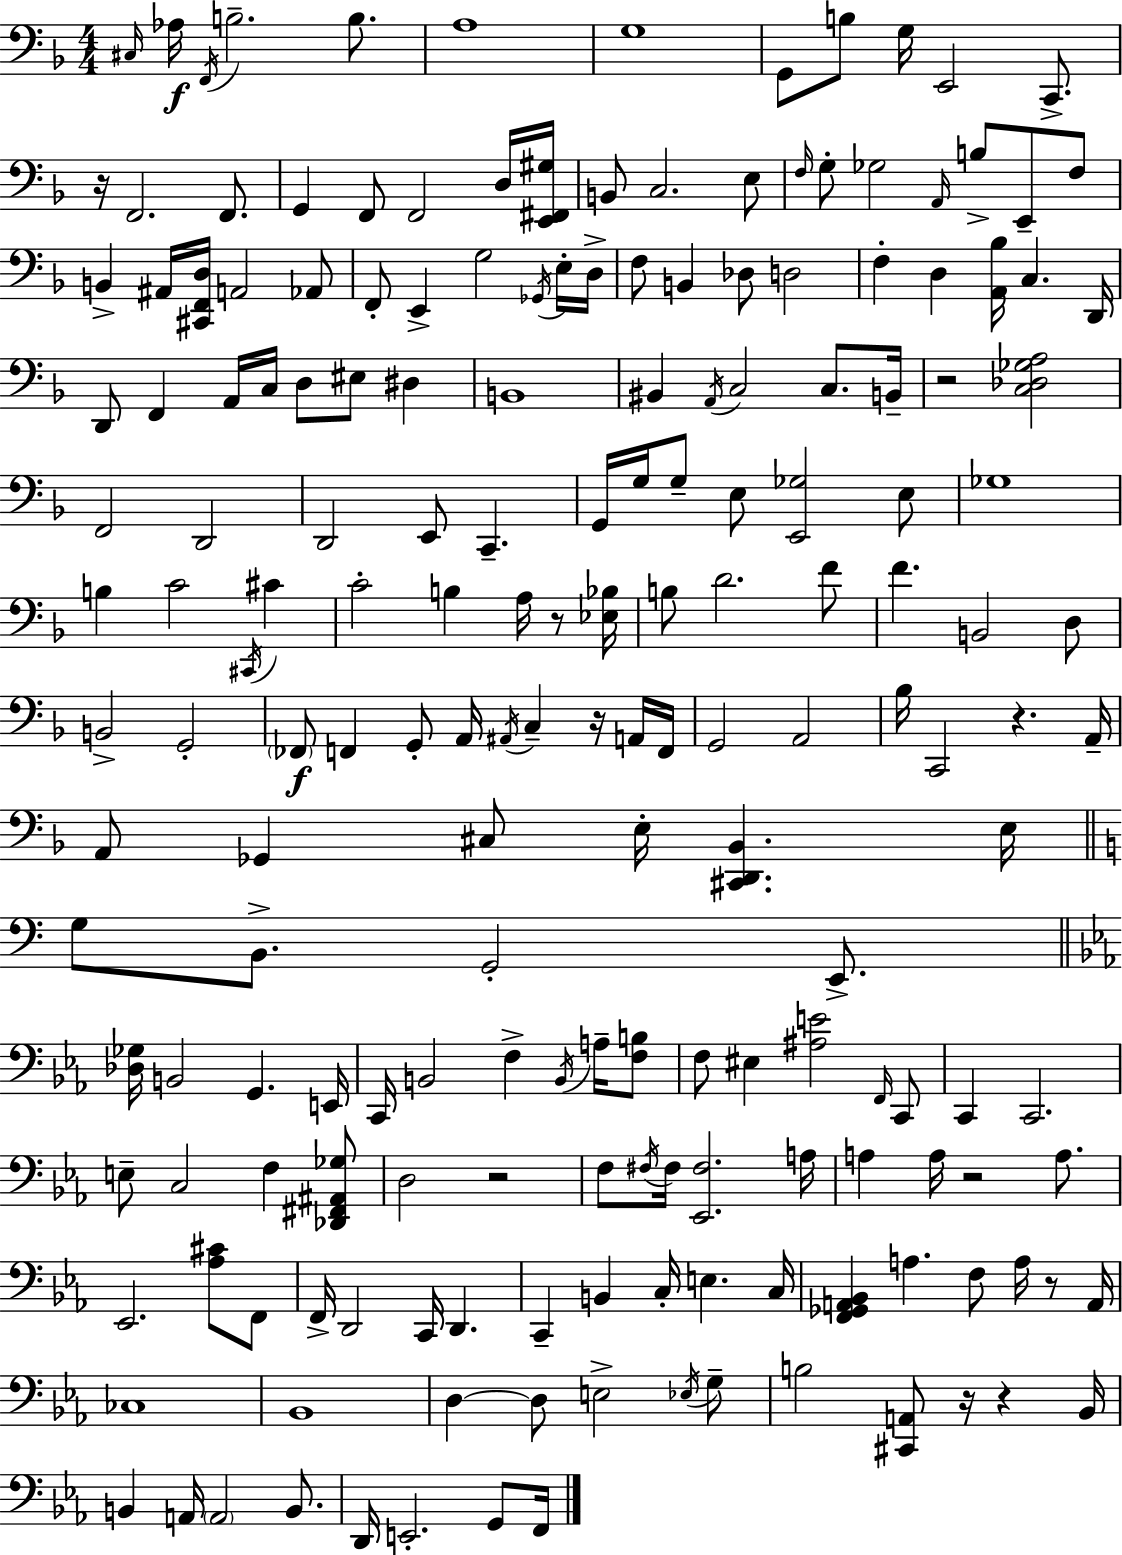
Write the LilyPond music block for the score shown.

{
  \clef bass
  \numericTimeSignature
  \time 4/4
  \key f \major
  \grace { cis16 }\f aes16 \acciaccatura { f,16 } b2.-- b8. | a1 | g1 | g,8 b8 g16 e,2 c,8.-> | \break r16 f,2. f,8. | g,4 f,8 f,2 d16 <e, fis, gis>16 | b,8 c2. e8 | \grace { f16 } g8-. ges2 \grace { a,16 } b8-> e,8-- f8 | \break b,4-> ais,16 <cis, f, d>16 a,2 aes,8 | f,8-. e,4-> g2 \acciaccatura { ges,16 } e16-. d16-> | f8 b,4 des8 d2 | f4-. d4 <a, bes>16 c4. d,16 | \break d,8 f,4 a,16 c16 d8 eis8 dis4 | b,1 | bis,4 \acciaccatura { a,16 } c2 c8. b,16-- | r2 <c des ges a>2 | \break f,2 d,2 | d,2 e,8 c,4.-- | g,16 g16 g8-- e8 <e, ges>2 e8 | ges1 | \break b4 c'2 \acciaccatura { cis,16 } cis'4 | c'2-. b4 a16 r8 <ees bes>16 | b8 d'2. f'8 | f'4. b,2 d8 | \break b,2-> g,2-. | \parenthesize fes,8\f f,4 g,8-. a,16 \acciaccatura { ais,16 } c4-- r16 a,16 f,16 | g,2 a,2 | bes16 c,2 r4. a,16-- | \break a,8 ges,4 cis8 e16-. <cis, d, bes,>4. e16 | \bar "||" \break \key a \minor g8 b,8.-> g,2-. e,8.-> | \bar "||" \break \key ees \major <des ges>16 b,2 g,4. e,16 | c,16 b,2 f4-> \acciaccatura { b,16 } a16-- <f b>8 | f8 eis4 <ais e'>2 \grace { f,16 } c,8 | c,4 c,2. | \break e8-- c2 f4 <des, fis, ais, ges>8 | d2 r2 | f8 \acciaccatura { fis16 } fis16 <ees, fis>2. a16 | a4 a16 r2 a8. | \break ees,2. <aes cis'>8 f,8 | f,16-> d,2 c,16 d,4. | c,4-- b,4 c16-. e4. c16 | <f, ges, a, bes,>4 a4. f8 a16 r8 a,16 | \break ces1 | bes,1 | d4~ d8 e2-> \acciaccatura { ees16 } g8-- | b2 <cis, a,>8 r16 r4 bes,16 | \break b,4 a,16 \parenthesize a,2 b,8. | d,16 e,2.-. g,8 f,16 | \bar "|."
}